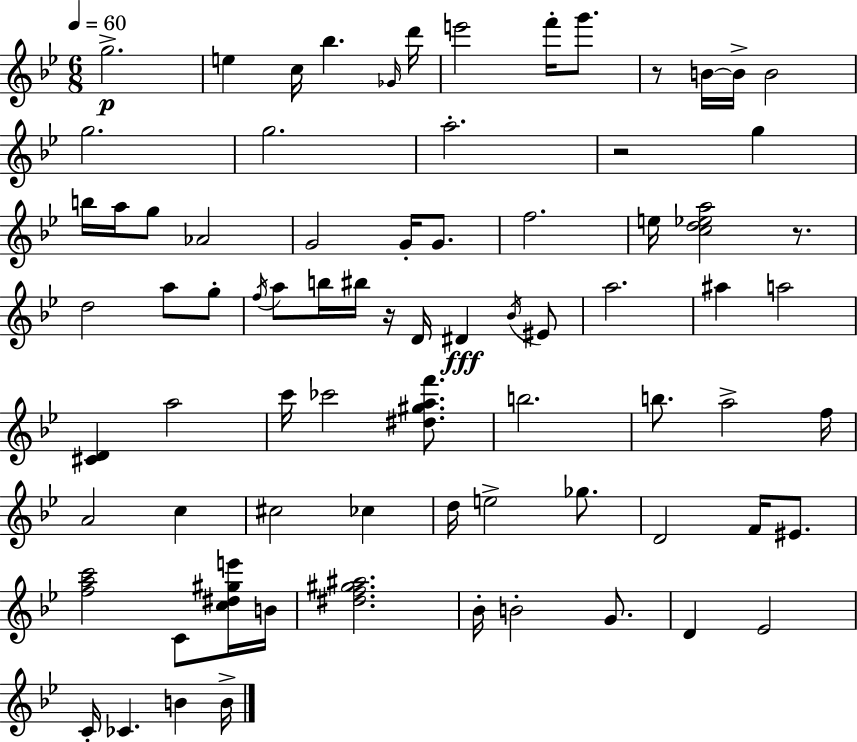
G5/h. E5/q C5/s Bb5/q. {Gb4/s} D6/s E6/h F6/s G6/e. R/e B4/s B4/s B4/h G5/h. G5/h. A5/h. R/h G5/q B5/s A5/s G5/e Ab4/h G4/h G4/s G4/e. F5/h. E5/s [C5,D5,Eb5,A5]/h R/e. D5/h A5/e G5/e {F5/s} A5/e B5/s B#5/s R/s D4/s D#4/q {Bb4/s} E#4/e A5/h. A#5/q A5/h [C#4,D4]/q A5/h C6/s Cb6/h [D#5,G#5,A5,F6]/e. B5/h. B5/e. A5/h F5/s A4/h C5/q C#5/h Cb5/q D5/s E5/h Gb5/e. D4/h F4/s E#4/e. [F5,A5,C6]/h C4/e [C5,D#5,G#5,E6]/s B4/s [D#5,F5,G#5,A#5]/h. Bb4/s B4/h G4/e. D4/q Eb4/h C4/s Cb4/q. B4/q B4/s